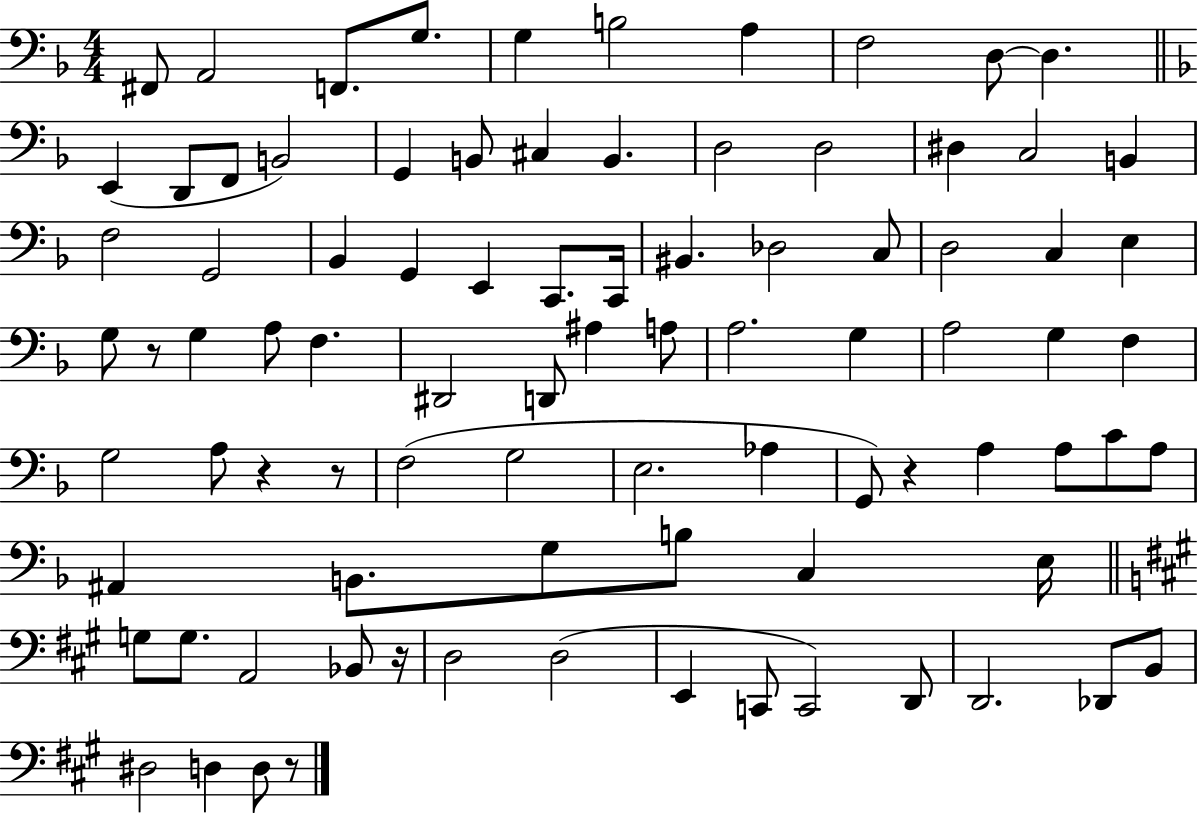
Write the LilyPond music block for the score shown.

{
  \clef bass
  \numericTimeSignature
  \time 4/4
  \key f \major
  fis,8 a,2 f,8. g8. | g4 b2 a4 | f2 d8~ d4. | \bar "||" \break \key d \minor e,4( d,8 f,8 b,2) | g,4 b,8 cis4 b,4. | d2 d2 | dis4 c2 b,4 | \break f2 g,2 | bes,4 g,4 e,4 c,8. c,16 | bis,4. des2 c8 | d2 c4 e4 | \break g8 r8 g4 a8 f4. | dis,2 d,8 ais4 a8 | a2. g4 | a2 g4 f4 | \break g2 a8 r4 r8 | f2( g2 | e2. aes4 | g,8) r4 a4 a8 c'8 a8 | \break ais,4 b,8. g8 b8 c4 e16 | \bar "||" \break \key a \major g8 g8. a,2 bes,8 r16 | d2 d2( | e,4 c,8 c,2) d,8 | d,2. des,8 b,8 | \break dis2 d4 d8 r8 | \bar "|."
}